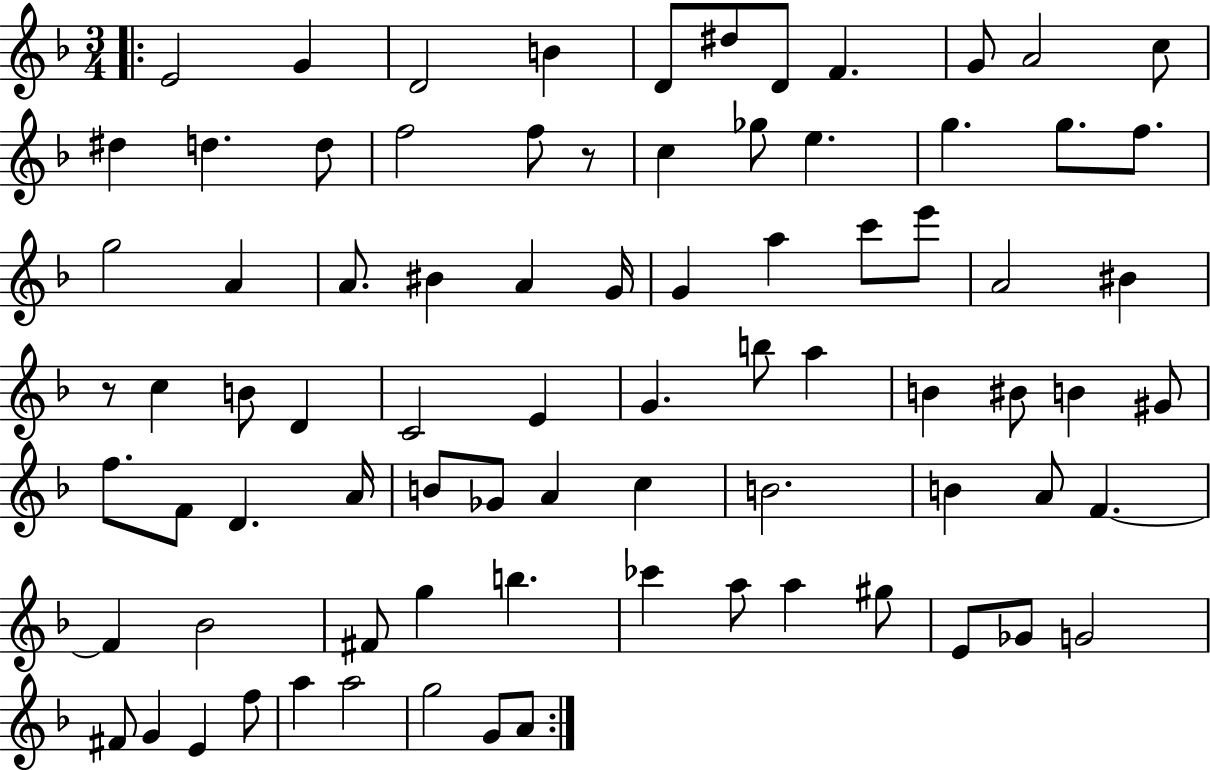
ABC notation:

X:1
T:
M:3/4
L:1/8
K:F
|: E4 G2 | D4 =B2 | D ^d =D F3 | G A4 c |
^d2 =d3 =d | f4 f z | c2 _g e3 | g3 g3/2 f3/2 |
g4 A2 | A3/2 ^B2 A2 G/2 | G2 a2 c' e' | A4 ^B2 |
z c2 =B D2 | C4 E2 | G3 =b a2 | =B2 ^B =B2 ^G |
f3/2 F D3 A/2 | =B _G A2 c2 | =B6 | =B2 A F3- |
F2 B4 | ^F g2 =b3 | _c'2 a a2 ^g | E _G =G4 |
^F G2 E2 =f | a2 a4 | g4 G A :|